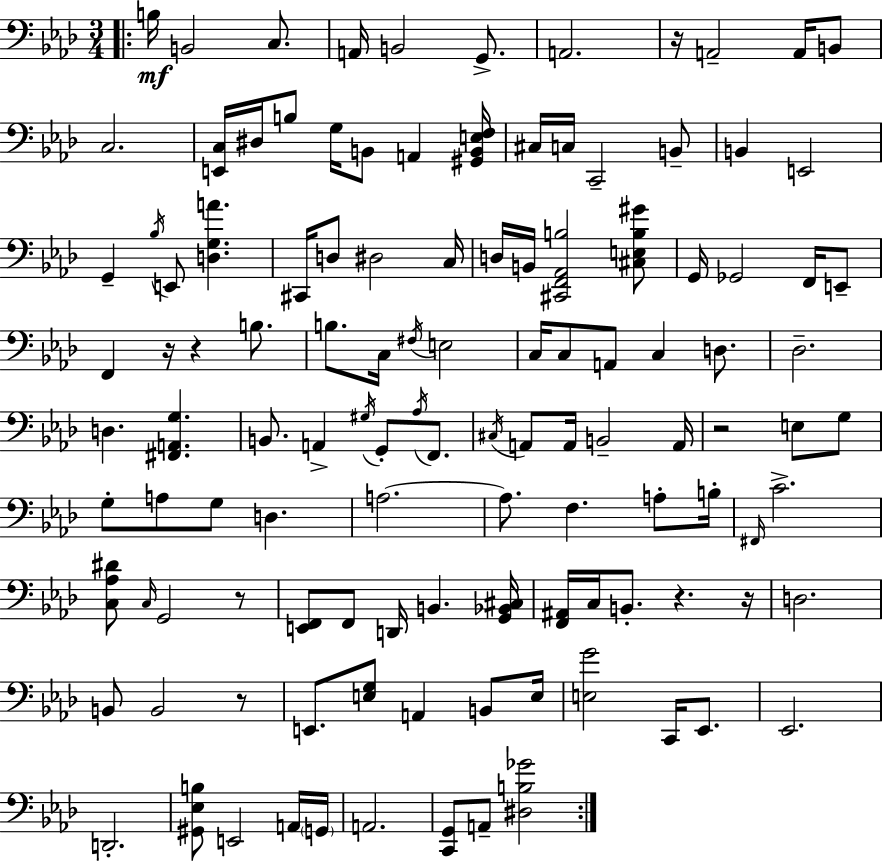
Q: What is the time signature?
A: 3/4